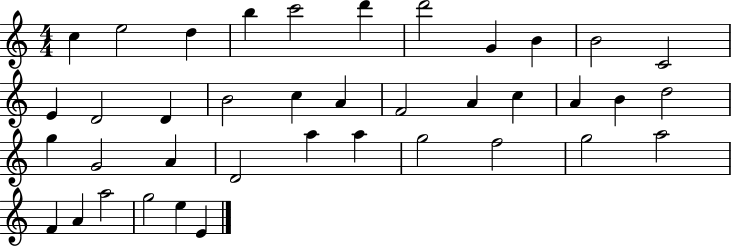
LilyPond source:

{
  \clef treble
  \numericTimeSignature
  \time 4/4
  \key c \major
  c''4 e''2 d''4 | b''4 c'''2 d'''4 | d'''2 g'4 b'4 | b'2 c'2 | \break e'4 d'2 d'4 | b'2 c''4 a'4 | f'2 a'4 c''4 | a'4 b'4 d''2 | \break g''4 g'2 a'4 | d'2 a''4 a''4 | g''2 f''2 | g''2 a''2 | \break f'4 a'4 a''2 | g''2 e''4 e'4 | \bar "|."
}